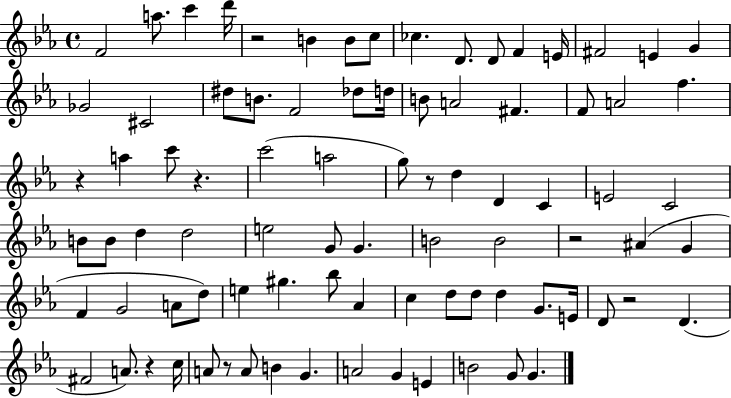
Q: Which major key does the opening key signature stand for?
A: Eb major